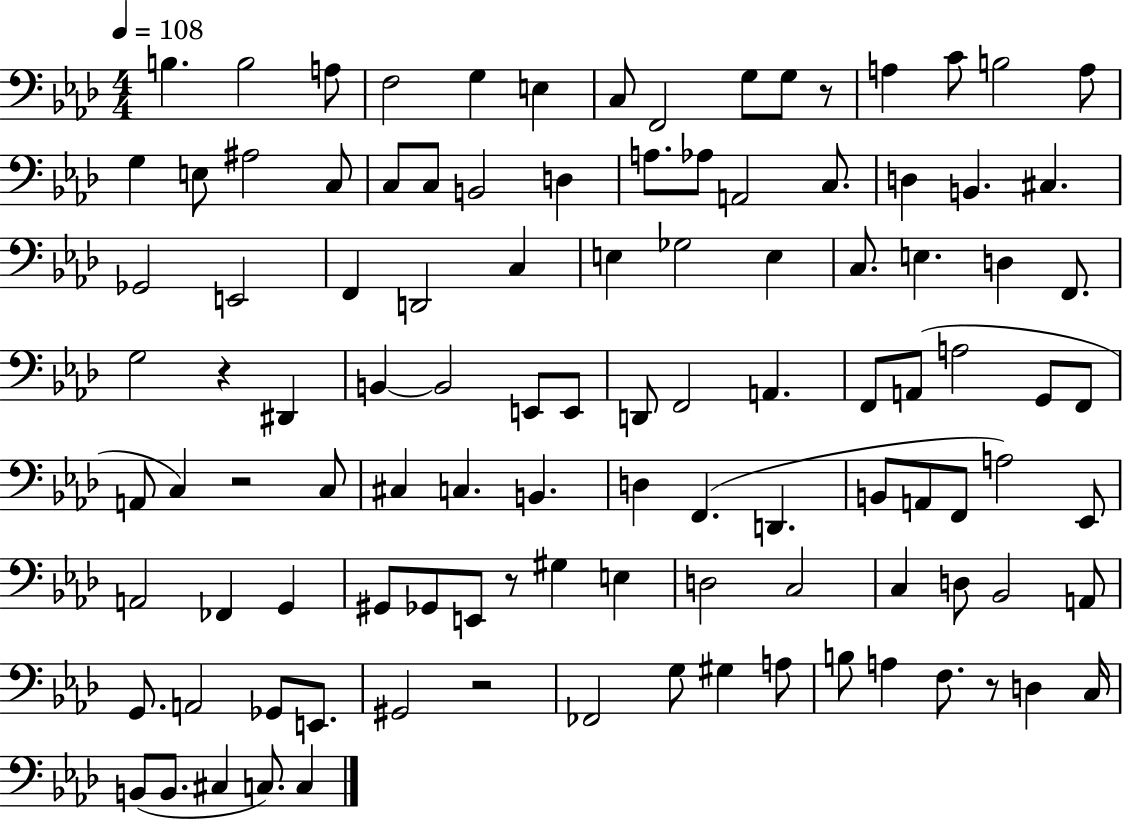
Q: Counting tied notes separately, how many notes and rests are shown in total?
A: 108